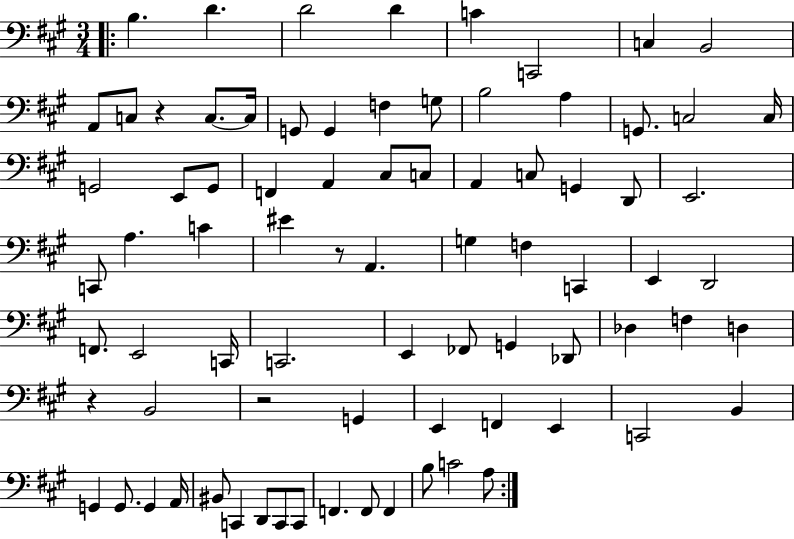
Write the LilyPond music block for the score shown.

{
  \clef bass
  \numericTimeSignature
  \time 3/4
  \key a \major
  \repeat volta 2 { \bar ".|:" b4. d'4. | d'2 d'4 | c'4 c,2 | c4 b,2 | \break a,8 c8 r4 c8.~ c16 | g,8 g,4 f4 g8 | b2 a4 | g,8. c2 c16 | \break g,2 e,8 g,8 | f,4 a,4 cis8 c8 | a,4 c8 g,4 d,8 | e,2. | \break c,8 a4. c'4 | eis'4 r8 a,4. | g4 f4 c,4 | e,4 d,2 | \break f,8. e,2 c,16 | c,2. | e,4 fes,8 g,4 des,8 | des4 f4 d4 | \break r4 b,2 | r2 g,4 | e,4 f,4 e,4 | c,2 b,4 | \break g,4 g,8. g,4 a,16 | bis,8 c,4 d,8 c,8 c,8 | f,4. f,8 f,4 | b8 c'2 a8 | \break }
}